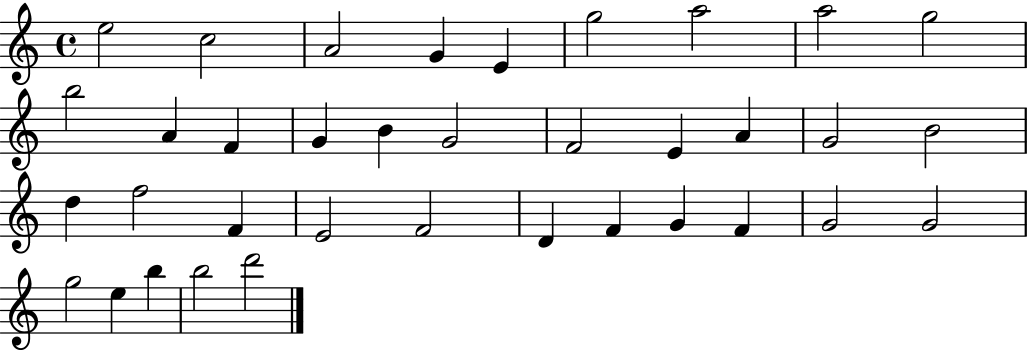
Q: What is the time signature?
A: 4/4